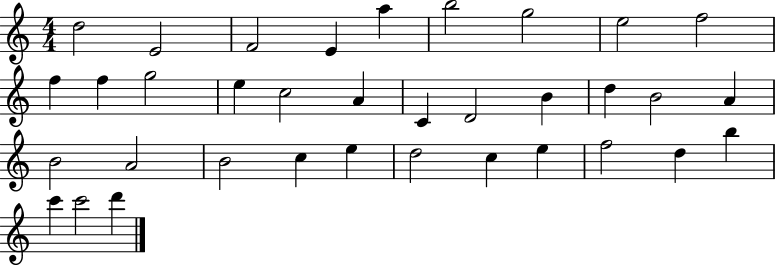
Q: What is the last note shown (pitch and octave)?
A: D6